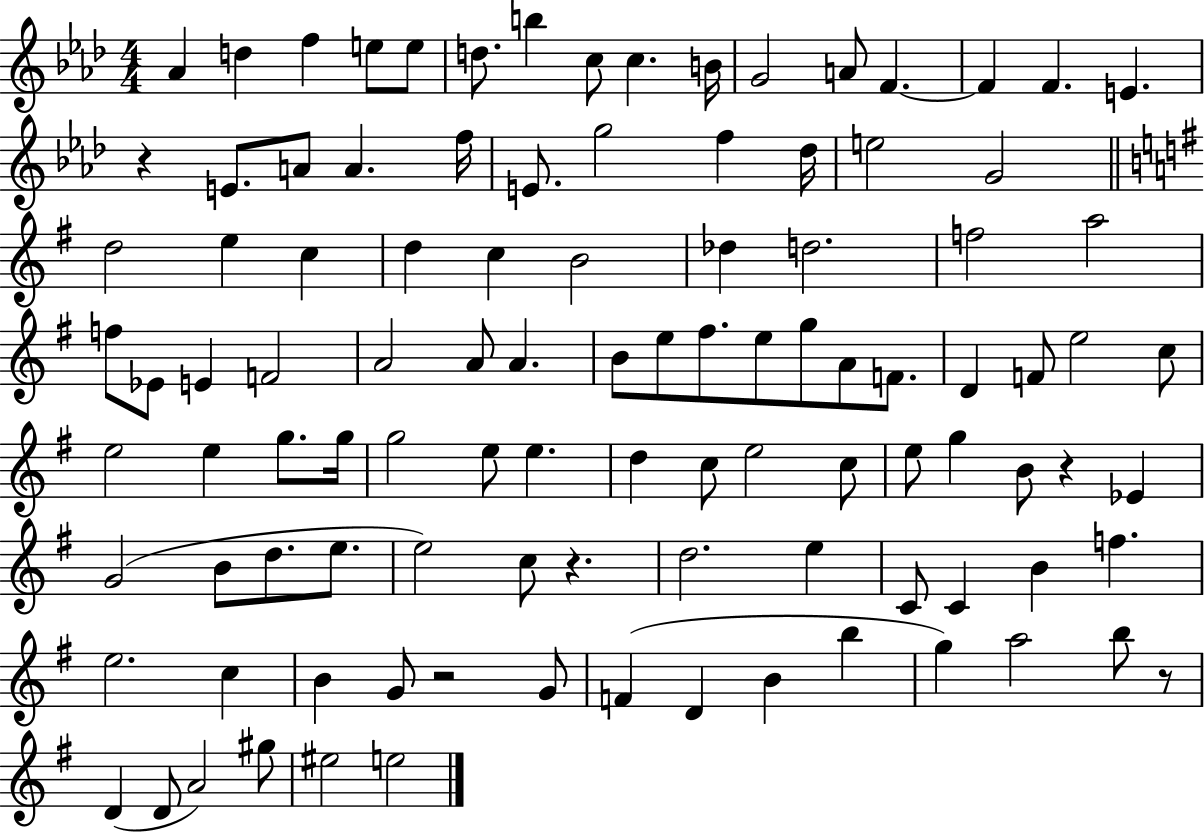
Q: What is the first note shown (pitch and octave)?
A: Ab4